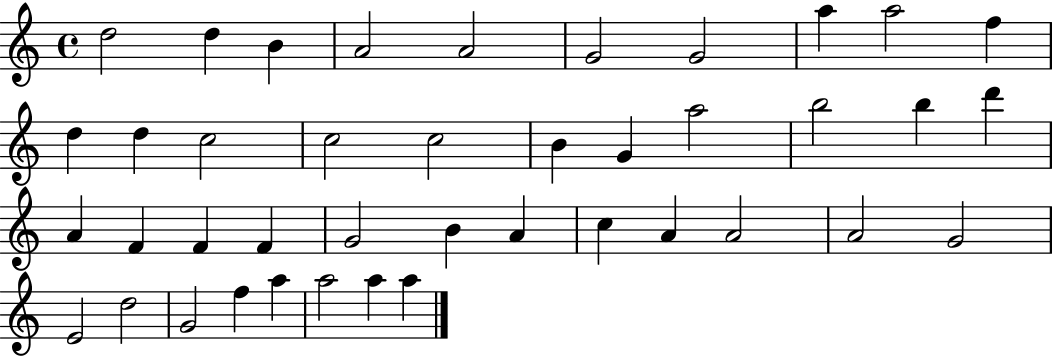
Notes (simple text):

D5/h D5/q B4/q A4/h A4/h G4/h G4/h A5/q A5/h F5/q D5/q D5/q C5/h C5/h C5/h B4/q G4/q A5/h B5/h B5/q D6/q A4/q F4/q F4/q F4/q G4/h B4/q A4/q C5/q A4/q A4/h A4/h G4/h E4/h D5/h G4/h F5/q A5/q A5/h A5/q A5/q